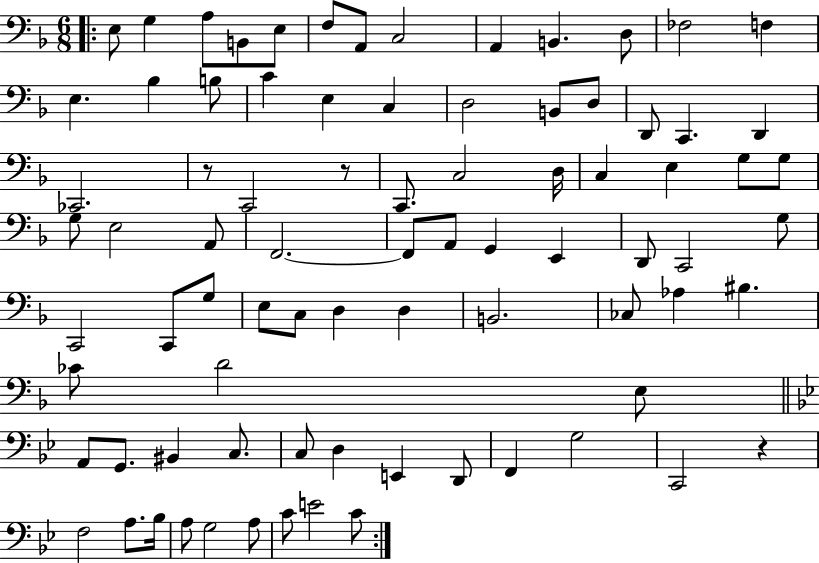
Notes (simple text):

E3/e G3/q A3/e B2/e E3/e F3/e A2/e C3/h A2/q B2/q. D3/e Fb3/h F3/q E3/q. Bb3/q B3/e C4/q E3/q C3/q D3/h B2/e D3/e D2/e C2/q. D2/q Cb2/h. R/e C2/h R/e C2/e. C3/h D3/s C3/q E3/q G3/e G3/e G3/e E3/h A2/e F2/h. F2/e A2/e G2/q E2/q D2/e C2/h G3/e C2/h C2/e G3/e E3/e C3/e D3/q D3/q B2/h. Cb3/e Ab3/q B#3/q. Cb4/e D4/h E3/e A2/e G2/e. B#2/q C3/e. C3/e D3/q E2/q D2/e F2/q G3/h C2/h R/q F3/h A3/e. Bb3/s A3/e G3/h A3/e C4/e E4/h C4/e